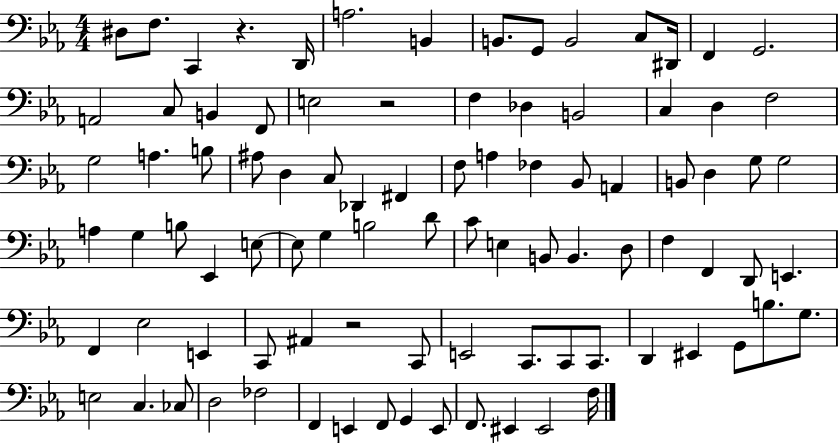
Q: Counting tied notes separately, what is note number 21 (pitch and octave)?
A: B2